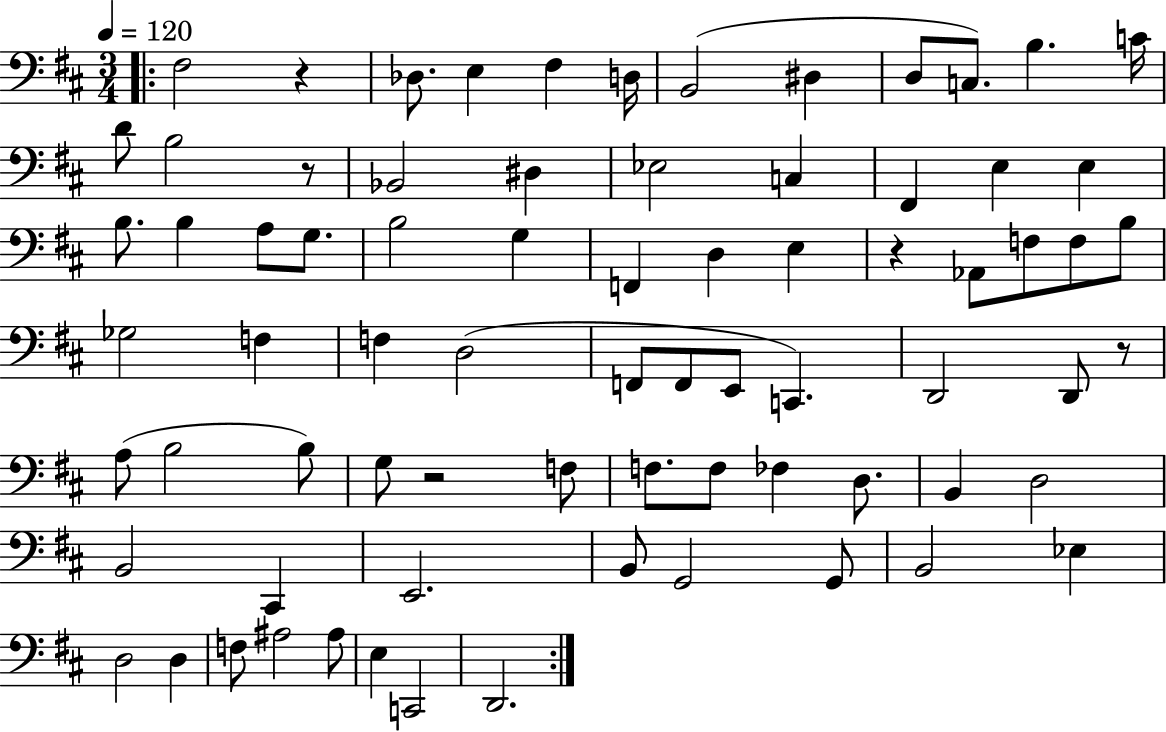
{
  \clef bass
  \numericTimeSignature
  \time 3/4
  \key d \major
  \tempo 4 = 120
  \repeat volta 2 { \bar ".|:" fis2 r4 | des8. e4 fis4 d16 | b,2( dis4 | d8 c8.) b4. c'16 | \break d'8 b2 r8 | bes,2 dis4 | ees2 c4 | fis,4 e4 e4 | \break b8. b4 a8 g8. | b2 g4 | f,4 d4 e4 | r4 aes,8 f8 f8 b8 | \break ges2 f4 | f4 d2( | f,8 f,8 e,8 c,4.) | d,2 d,8 r8 | \break a8( b2 b8) | g8 r2 f8 | f8. f8 fes4 d8. | b,4 d2 | \break b,2 cis,4 | e,2. | b,8 g,2 g,8 | b,2 ees4 | \break d2 d4 | f8 ais2 ais8 | e4 c,2 | d,2. | \break }
}